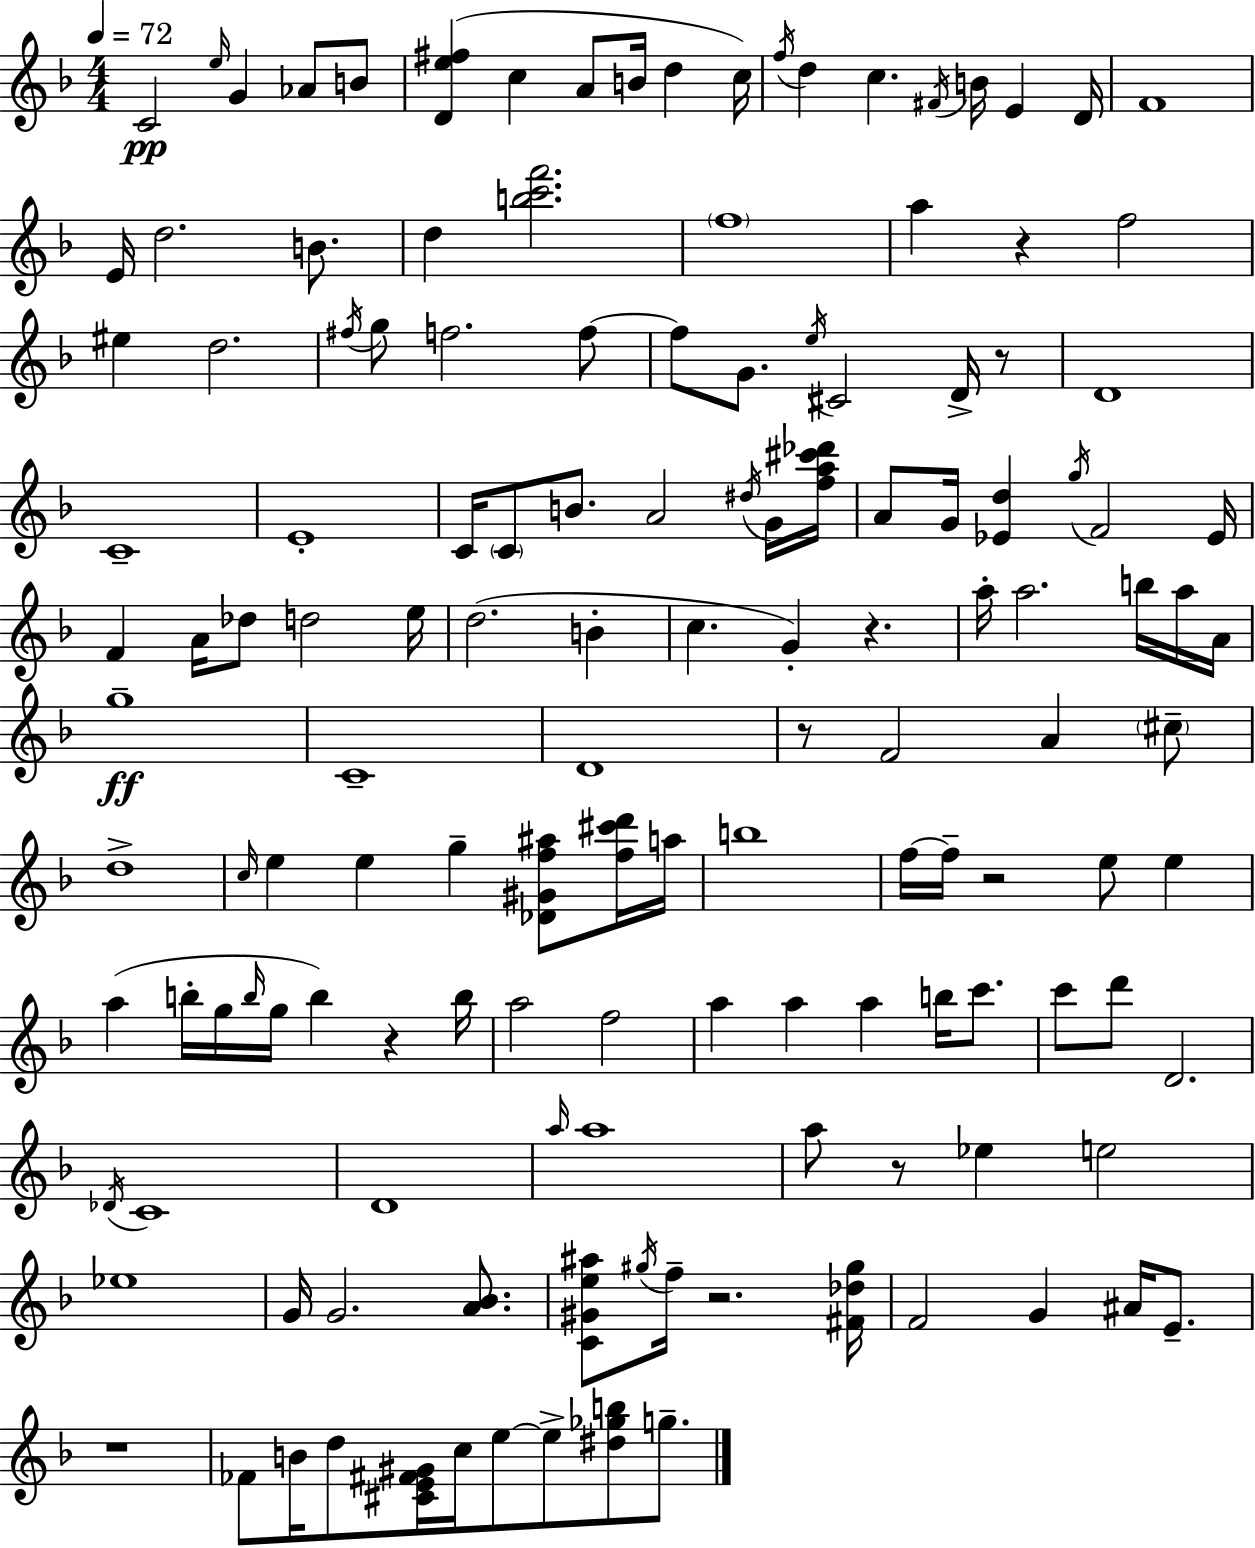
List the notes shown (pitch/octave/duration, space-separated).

C4/h {E5/s} G4/q Ab4/e B4/e [D4,E5,F#5]/q C5/q A4/e B4/s D5/q C5/s {F5/s} D5/q C5/q. {F#4/s} B4/s E4/q D4/s F4/w E4/s D5/h. B4/e. D5/q [B5,C6,F6]/h. F5/w A5/q R/q F5/h E#5/q D5/h. {F#5/s} G5/e F5/h. F5/e F5/e G4/e. {E5/s} C#4/h D4/s R/e D4/w C4/w E4/w C4/s C4/e B4/e. A4/h {D#5/s} G4/s [F5,A5,C#6,Db6]/s A4/e G4/s [Eb4,D5]/q {G5/s} F4/h Eb4/s F4/q A4/s Db5/e D5/h E5/s D5/h. B4/q C5/q. G4/q R/q. A5/s A5/h. B5/s A5/s A4/s G5/w C4/w D4/w R/e F4/h A4/q C#5/e D5/w {C5/s} E5/q E5/q G5/q [Db4,G#4,F5,A#5]/e [F5,C#6,D6]/s A5/s B5/w F5/s F5/s R/h E5/e E5/q A5/q B5/s G5/s {B5/s} G5/s B5/q R/q B5/s A5/h F5/h A5/q A5/q A5/q B5/s C6/e. C6/e D6/e D4/h. {Db4/s} C4/w D4/w {A5/s} A5/w A5/e R/e Eb5/q E5/h Eb5/w G4/s G4/h. [A4,Bb4]/e. [C4,G#4,E5,A#5]/e {G#5/s} F5/s R/h. [F#4,Db5,G#5]/s F4/h G4/q A#4/s E4/e. R/w Fb4/e B4/s D5/e [C#4,E4,F#4,G#4]/s C5/s E5/e E5/e [D#5,Gb5,B5]/e G5/e.